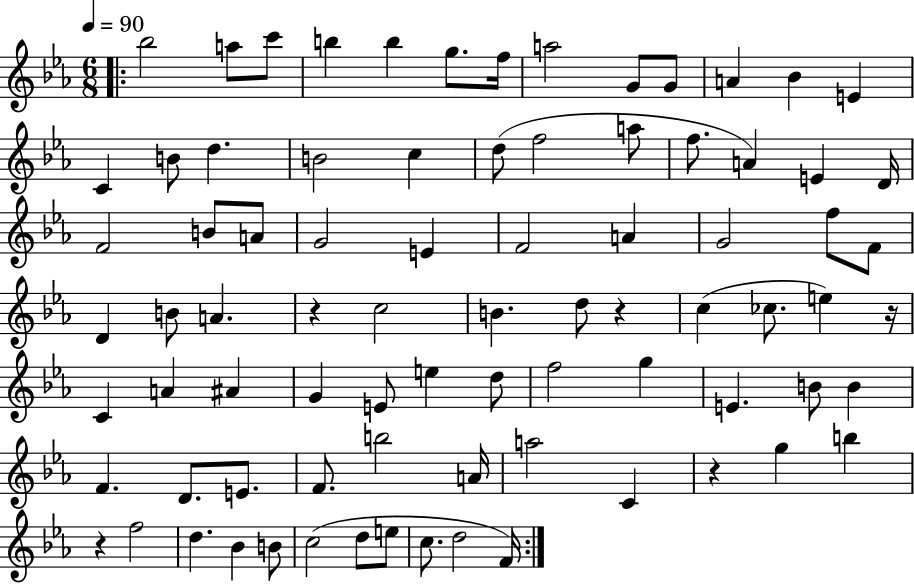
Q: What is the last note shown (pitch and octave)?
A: F4